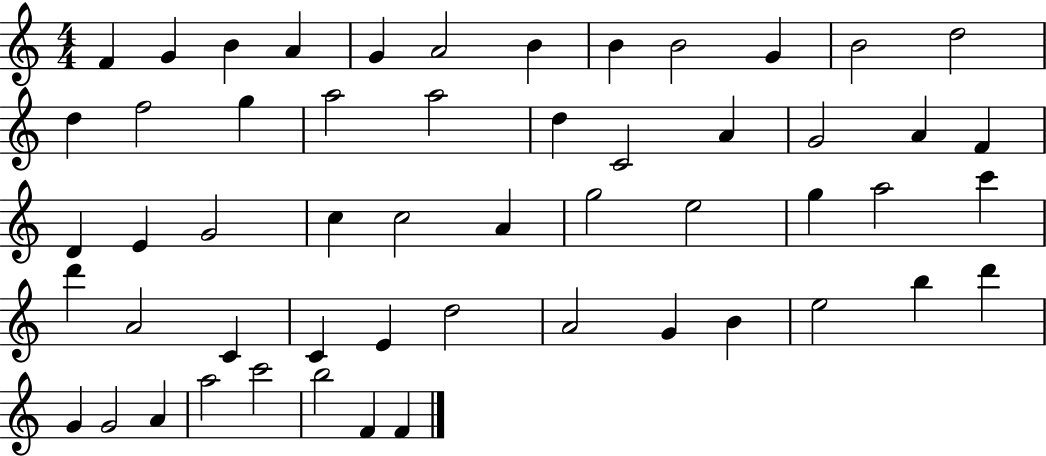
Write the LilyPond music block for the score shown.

{
  \clef treble
  \numericTimeSignature
  \time 4/4
  \key c \major
  f'4 g'4 b'4 a'4 | g'4 a'2 b'4 | b'4 b'2 g'4 | b'2 d''2 | \break d''4 f''2 g''4 | a''2 a''2 | d''4 c'2 a'4 | g'2 a'4 f'4 | \break d'4 e'4 g'2 | c''4 c''2 a'4 | g''2 e''2 | g''4 a''2 c'''4 | \break d'''4 a'2 c'4 | c'4 e'4 d''2 | a'2 g'4 b'4 | e''2 b''4 d'''4 | \break g'4 g'2 a'4 | a''2 c'''2 | b''2 f'4 f'4 | \bar "|."
}